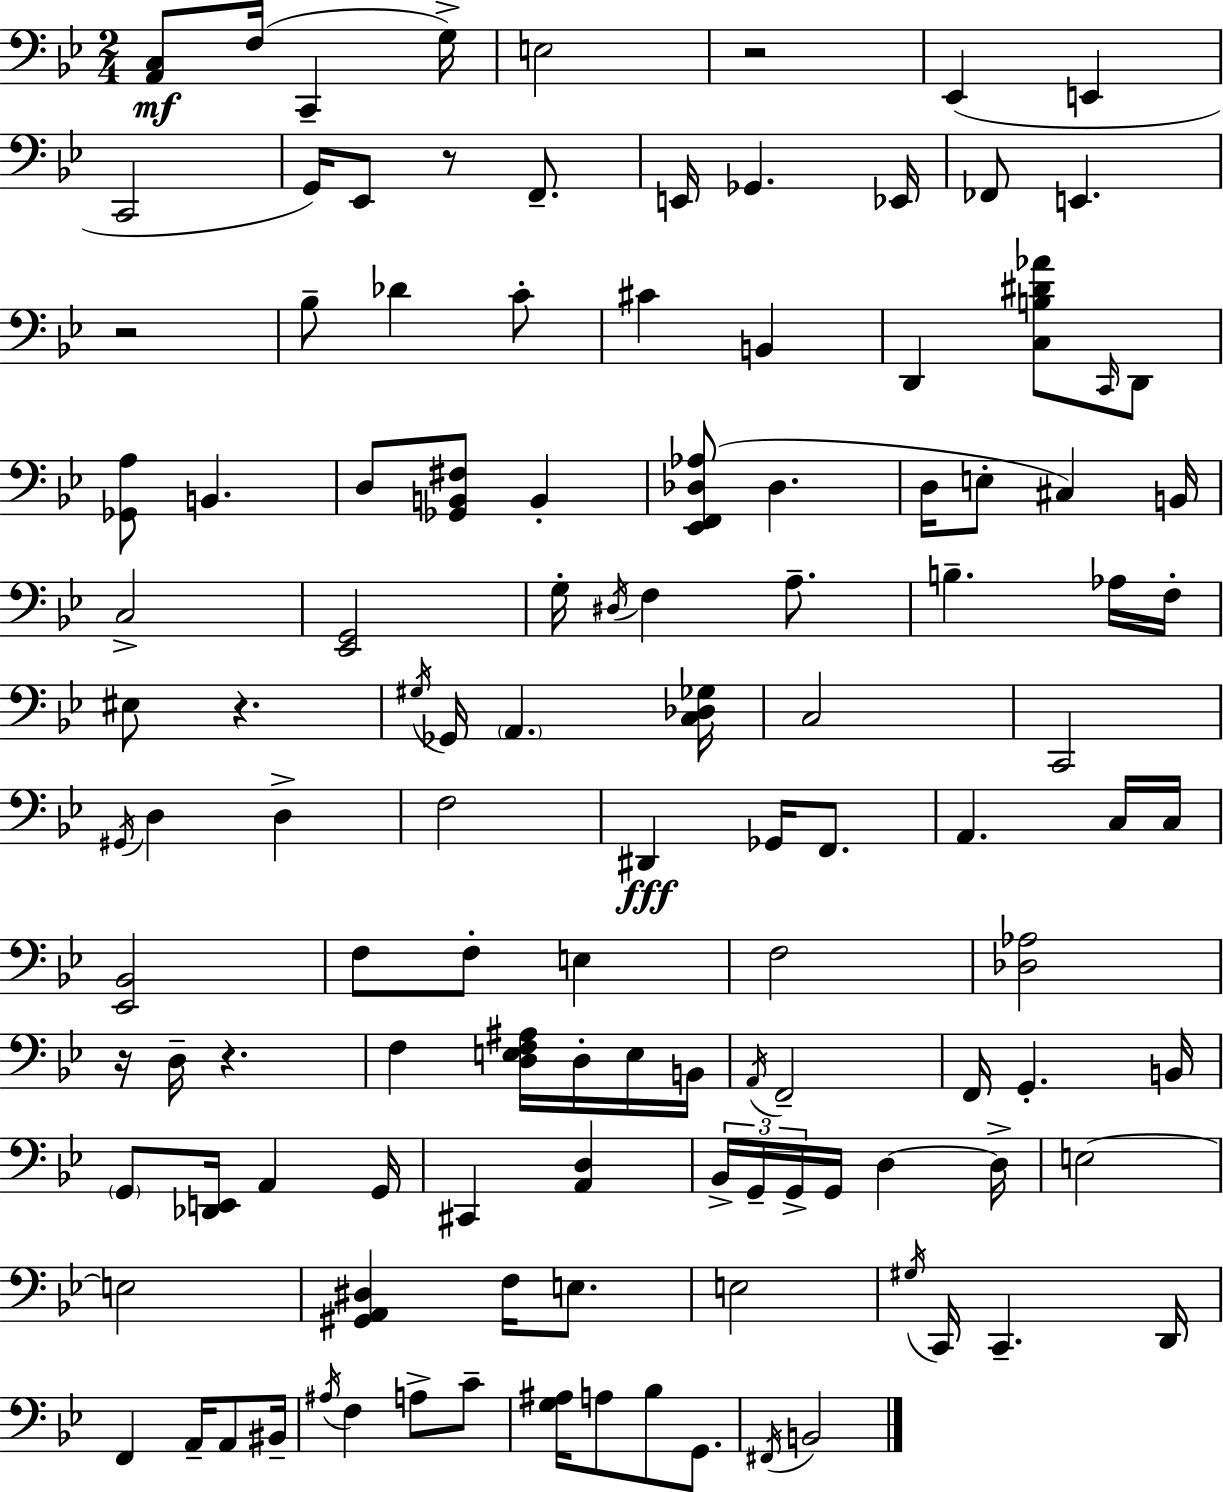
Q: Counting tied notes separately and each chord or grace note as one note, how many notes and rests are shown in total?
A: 121